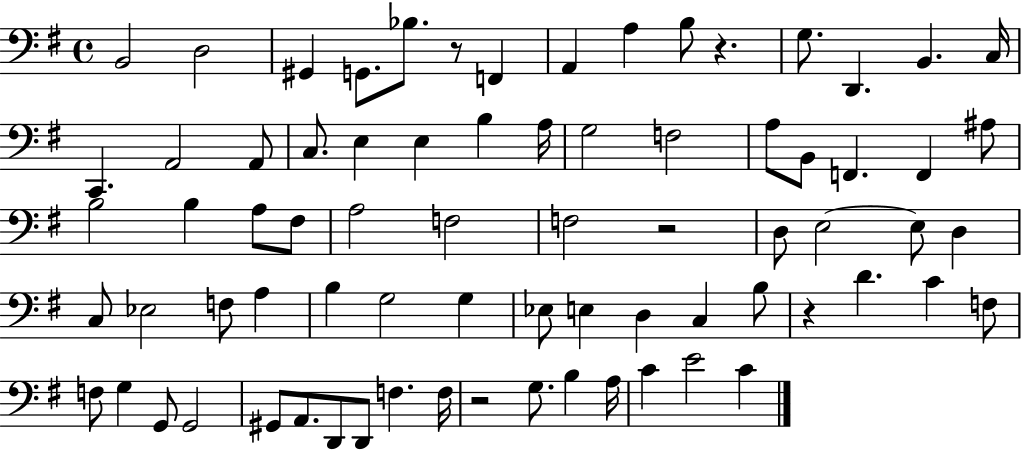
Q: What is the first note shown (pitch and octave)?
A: B2